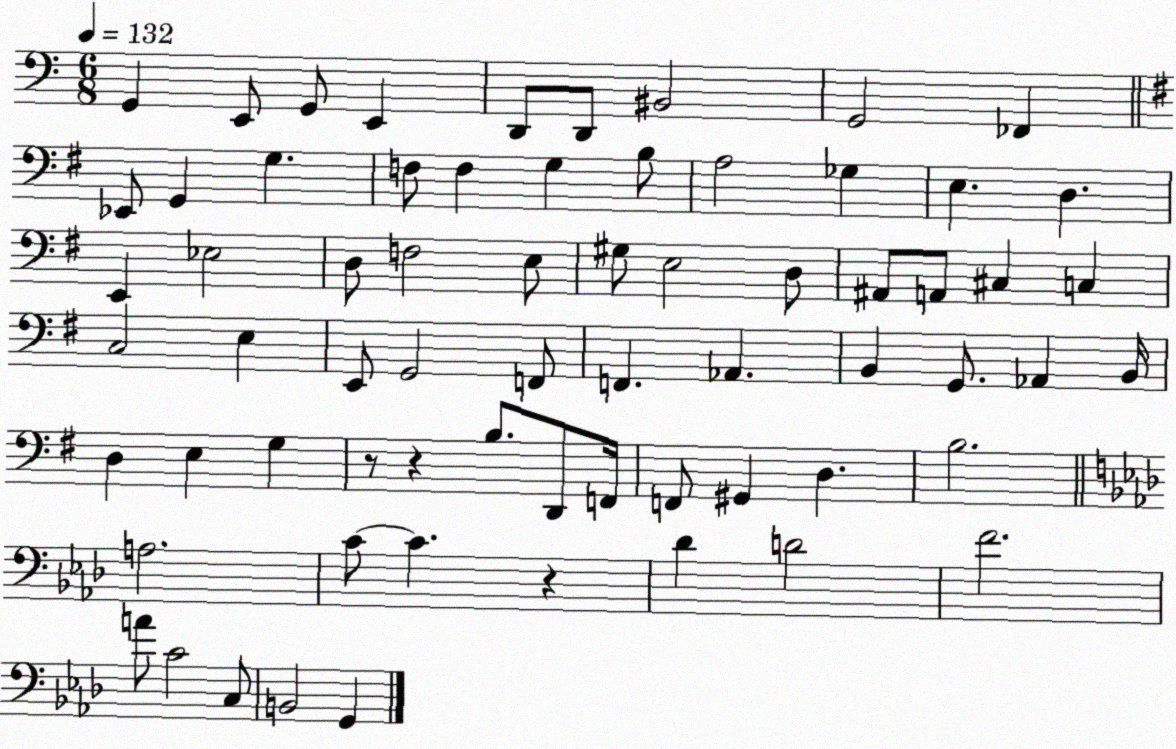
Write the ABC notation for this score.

X:1
T:
M:6/8
L:1/8
Q:1/4=132
K:C clef=bass
G,,2 E,, G,, E,,2 | D,, D,, ^B,,4 | G,,4 _F,,2 ||
K:Em clef=bass
_E,, G,,2 G,3 | =F, =F,2 G,2 B, | A,4 _G,2 | E,3 D,3 |
E,,2 _E,4 | D, =F,4 E, | ^G, E,4 D, | ^A,, =A,, ^C,2 =C,2 |
C,4 E,2 | E,, G,,4 =F,, | =F,,3 _A,,3 | B,,2 G,,3/2 _A,,2 B,,/2 |
D,2 E,2 G,2 | z z2 B,3/2 D,, =F,,/2 | =F,, ^G,,2 D,3 | B,6 ||
K:Fm clef=bass
=A,6 | C- C3 z2 | D2 =D4 | F6 |
=A C4 C, | =B,,4 G,,2 |]